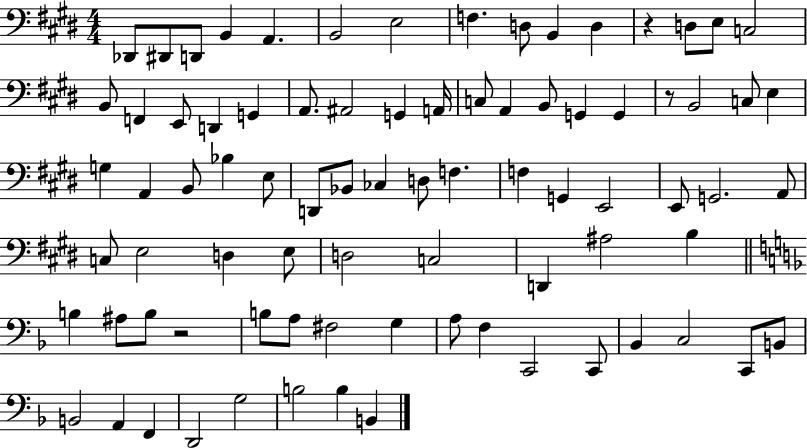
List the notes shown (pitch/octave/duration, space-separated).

Db2/e D#2/e D2/e B2/q A2/q. B2/h E3/h F3/q. D3/e B2/q D3/q R/q D3/e E3/e C3/h B2/e F2/q E2/e D2/q G2/q A2/e. A#2/h G2/q A2/s C3/e A2/q B2/e G2/q G2/q R/e B2/h C3/e E3/q G3/q A2/q B2/e Bb3/q E3/e D2/e Bb2/e Cb3/q D3/e F3/q. F3/q G2/q E2/h E2/e G2/h. A2/e C3/e E3/h D3/q E3/e D3/h C3/h D2/q A#3/h B3/q B3/q A#3/e B3/e R/h B3/e A3/e F#3/h G3/q A3/e F3/q C2/h C2/e Bb2/q C3/h C2/e B2/e B2/h A2/q F2/q D2/h G3/h B3/h B3/q B2/q